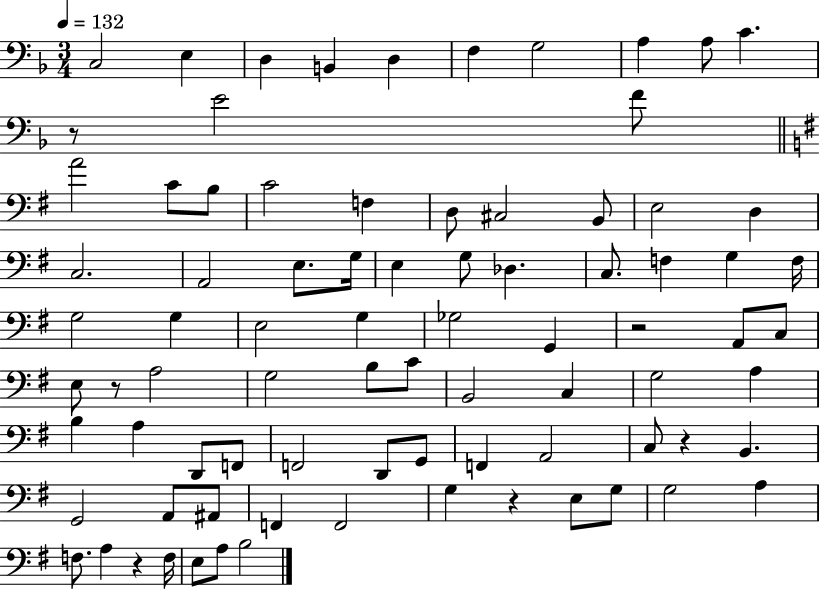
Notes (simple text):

C3/h E3/q D3/q B2/q D3/q F3/q G3/h A3/q A3/e C4/q. R/e E4/h F4/e A4/h C4/e B3/e C4/h F3/q D3/e C#3/h B2/e E3/h D3/q C3/h. A2/h E3/e. G3/s E3/q G3/e Db3/q. C3/e. F3/q G3/q F3/s G3/h G3/q E3/h G3/q Gb3/h G2/q R/h A2/e C3/e E3/e R/e A3/h G3/h B3/e C4/e B2/h C3/q G3/h A3/q B3/q A3/q D2/e F2/e F2/h D2/e G2/e F2/q A2/h C3/e R/q B2/q. G2/h A2/e A#2/e F2/q F2/h G3/q R/q E3/e G3/e G3/h A3/q F3/e. A3/q R/q F3/s E3/e A3/e B3/h